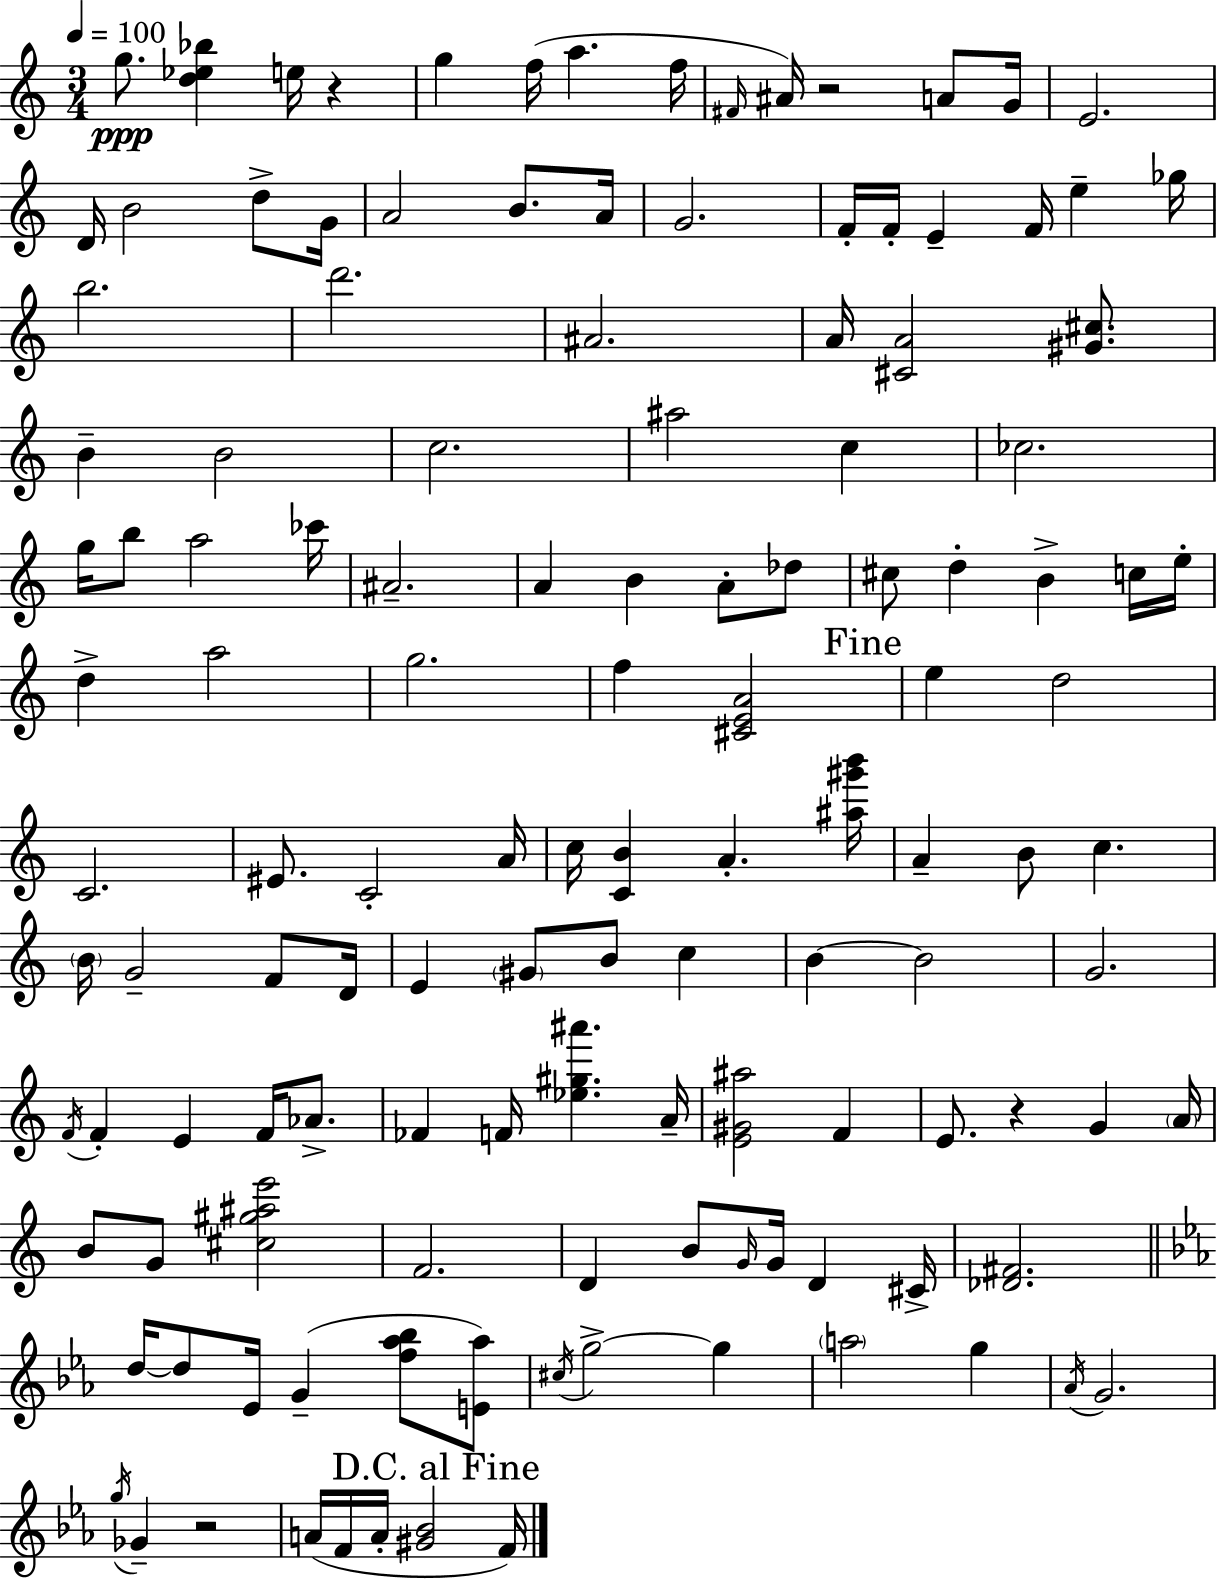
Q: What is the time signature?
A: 3/4